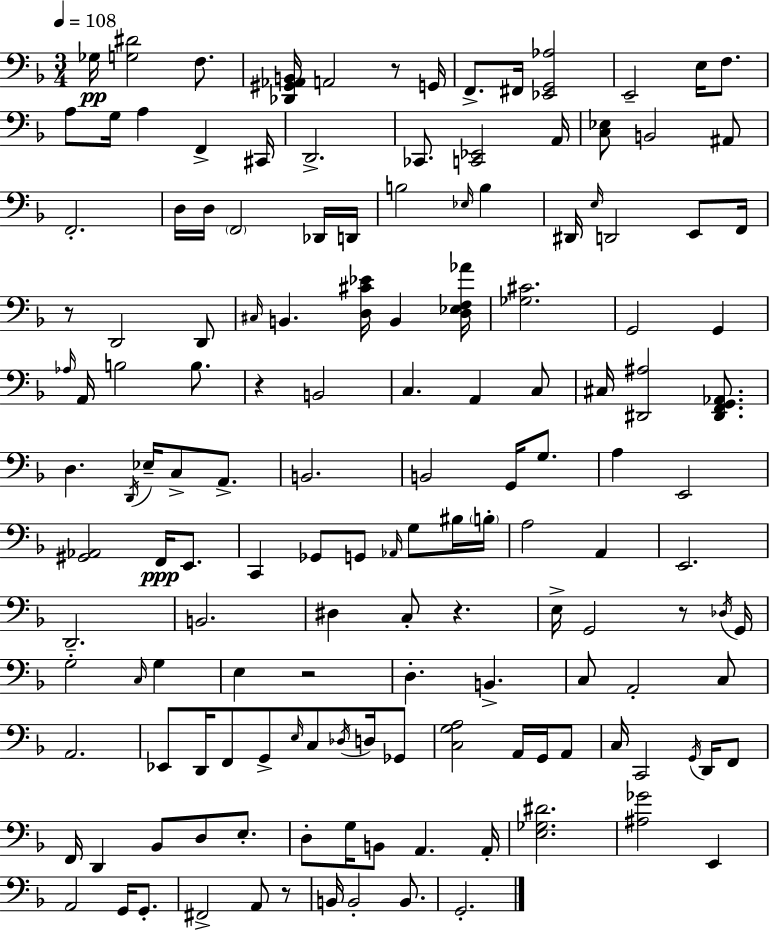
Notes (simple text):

Gb3/s [G3,D#4]/h F3/e. [Db2,G#2,Ab2,B2]/s A2/h R/e G2/s F2/e. F#2/s [Eb2,G2,Ab3]/h E2/h E3/s F3/e. A3/e G3/s A3/q F2/q C#2/s D2/h. Cb2/e. [C2,Eb2]/h A2/s [C3,Eb3]/e B2/h A#2/e F2/h. D3/s D3/s F2/h Db2/s D2/s B3/h {Eb3/s} B3/q D#2/s {E3/s} D2/h E2/e F2/s R/e D2/h D2/e {C#3/s} B2/q. [D3,C#4,Eb4]/s B2/q [D3,Eb3,F3,Ab4]/s [Gb3,C#4]/h. G2/h G2/q {Ab3/s} A2/s B3/h B3/e. R/q B2/h C3/q. A2/q C3/e C#3/s [D#2,A#3]/h [D#2,F2,G2,Ab2]/e. D3/q. {D2/s} Eb3/s C3/e A2/e. B2/h. B2/h G2/s G3/e. A3/q E2/h [G#2,Ab2]/h F2/s E2/e. C2/q Gb2/e G2/e {Ab2/s} G3/e B#3/s B3/s A3/h A2/q E2/h. D2/h. B2/h. D#3/q C3/e R/q. E3/s G2/h R/e {Db3/s} G2/s G3/h {C3/s} G3/q E3/q R/h D3/q. B2/q. C3/e A2/h C3/e A2/h. Eb2/e D2/s F2/e G2/e {E3/s} C3/e {Db3/s} D3/s Gb2/e [C3,G3,A3]/h A2/s G2/s A2/e C3/s C2/h {G2/s} D2/s F2/e F2/s D2/q Bb2/e D3/e E3/e. D3/e G3/s B2/e A2/q. A2/s [E3,Gb3,D#4]/h. [A#3,Gb4]/h E2/q A2/h G2/s G2/e. F#2/h A2/e R/e B2/s B2/h B2/e. G2/h.